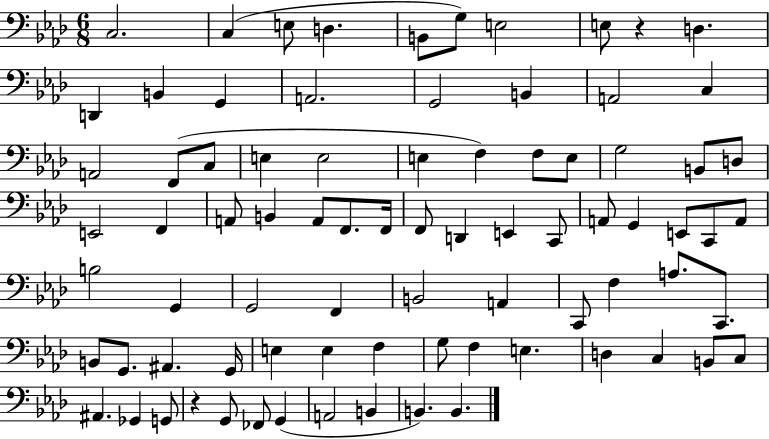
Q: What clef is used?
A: bass